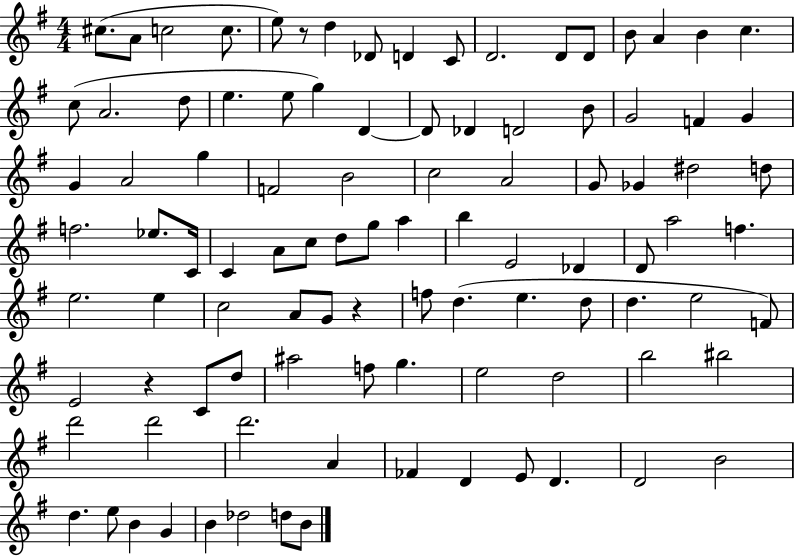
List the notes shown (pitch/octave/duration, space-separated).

C#5/e. A4/e C5/h C5/e. E5/e R/e D5/q Db4/e D4/q C4/e D4/h. D4/e D4/e B4/e A4/q B4/q C5/q. C5/e A4/h. D5/e E5/q. E5/e G5/q D4/q D4/e Db4/q D4/h B4/e G4/h F4/q G4/q G4/q A4/h G5/q F4/h B4/h C5/h A4/h G4/e Gb4/q D#5/h D5/e F5/h. Eb5/e. C4/s C4/q A4/e C5/e D5/e G5/e A5/q B5/q E4/h Db4/q D4/e A5/h F5/q. E5/h. E5/q C5/h A4/e G4/e R/q F5/e D5/q. E5/q. D5/e D5/q. E5/h F4/e E4/h R/q C4/e D5/e A#5/h F5/e G5/q. E5/h D5/h B5/h B#5/h D6/h D6/h D6/h. A4/q Fb4/q D4/q E4/e D4/q. D4/h B4/h D5/q. E5/e B4/q G4/q B4/q Db5/h D5/e B4/e